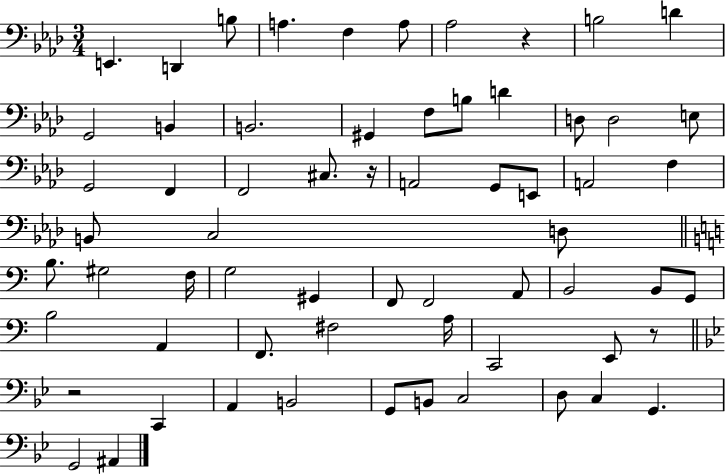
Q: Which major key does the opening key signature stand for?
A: Ab major